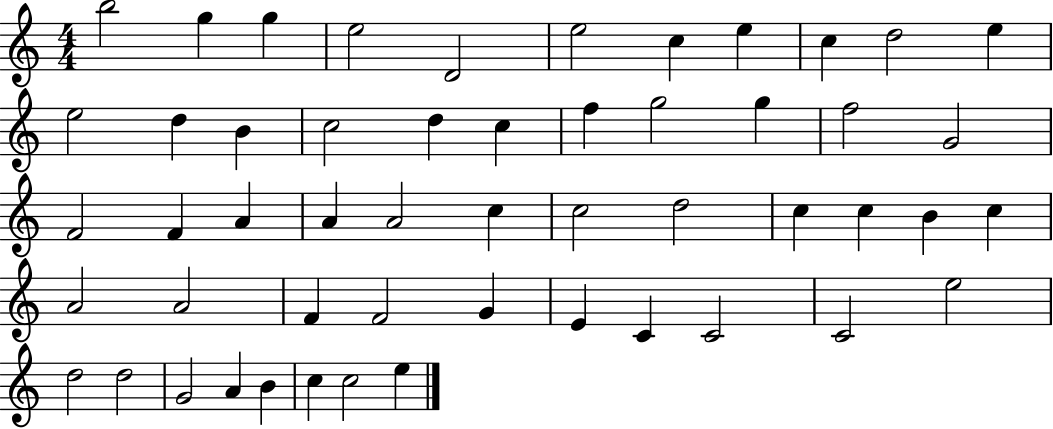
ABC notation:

X:1
T:
M:4/4
L:1/8
K:C
b4 g2 g2 | e4 D4 | e4 c2 e2 | c2 d4 e2 |
e4 d2 B2 | c4 d2 c2 | f2 g4 g2 | f4 G4 |
F4 F2 A2 | A2 A4 c2 | c4 d4 | c2 c2 B2 c2 |
A4 A4 | F2 F4 G2 | E2 C2 C4 | C4 e4 |
d4 d4 | G4 A2 B2 | c2 c4 e2 |]